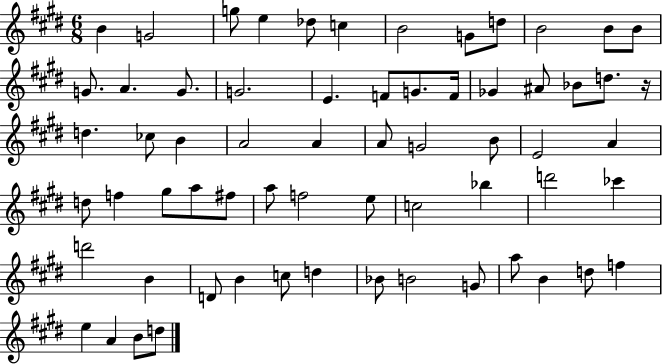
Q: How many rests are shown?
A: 1